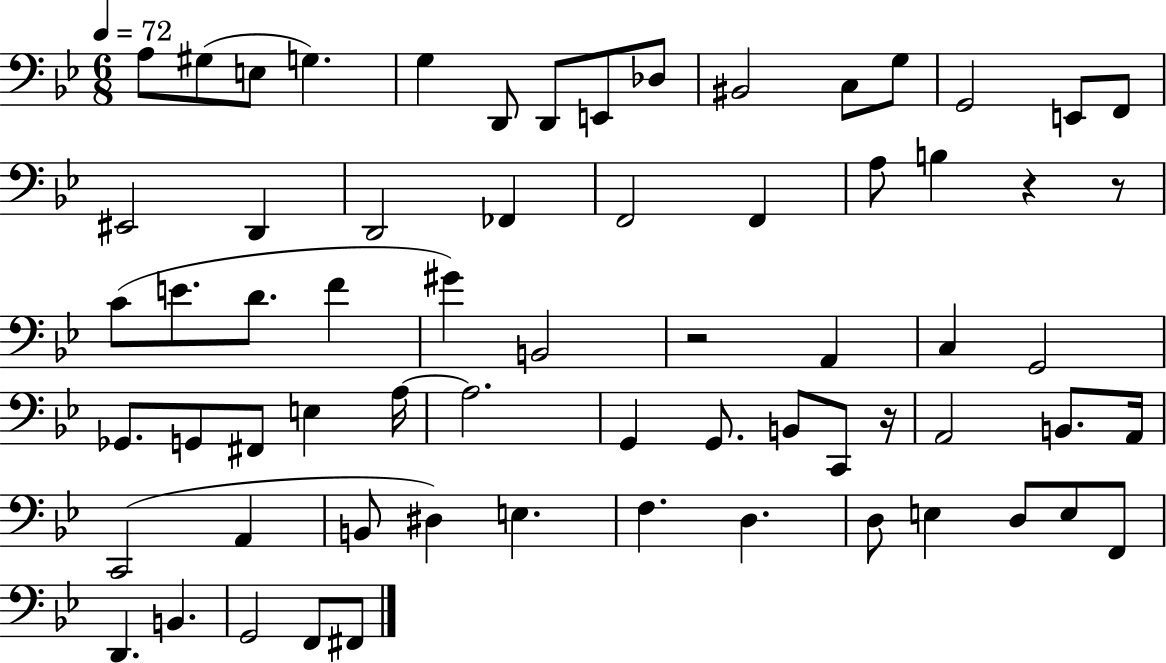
A3/e G#3/e E3/e G3/q. G3/q D2/e D2/e E2/e Db3/e B#2/h C3/e G3/e G2/h E2/e F2/e E#2/h D2/q D2/h Fb2/q F2/h F2/q A3/e B3/q R/q R/e C4/e E4/e. D4/e. F4/q G#4/q B2/h R/h A2/q C3/q G2/h Gb2/e. G2/e F#2/e E3/q A3/s A3/h. G2/q G2/e. B2/e C2/e R/s A2/h B2/e. A2/s C2/h A2/q B2/e D#3/q E3/q. F3/q. D3/q. D3/e E3/q D3/e E3/e F2/e D2/q. B2/q. G2/h F2/e F#2/e